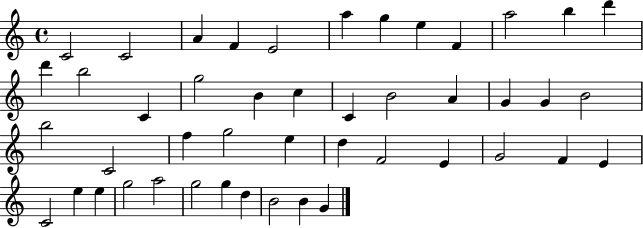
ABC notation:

X:1
T:
M:C
L:1/8
K:C
C4 C4 | A2 F2 E4 | a2 g2 e2 F2 | a4 b2 d'2 |
d'2 b4 C2 | g4 B2 c2 | C2 B4 A2 | G2 G2 B4 |
b4 C4 | f2 g4 e2 | d2 F4 E2 | G4 F2 E2 |
C4 e2 e2 | g4 a4 | g4 g2 d2 | B4 B2 G2 |]